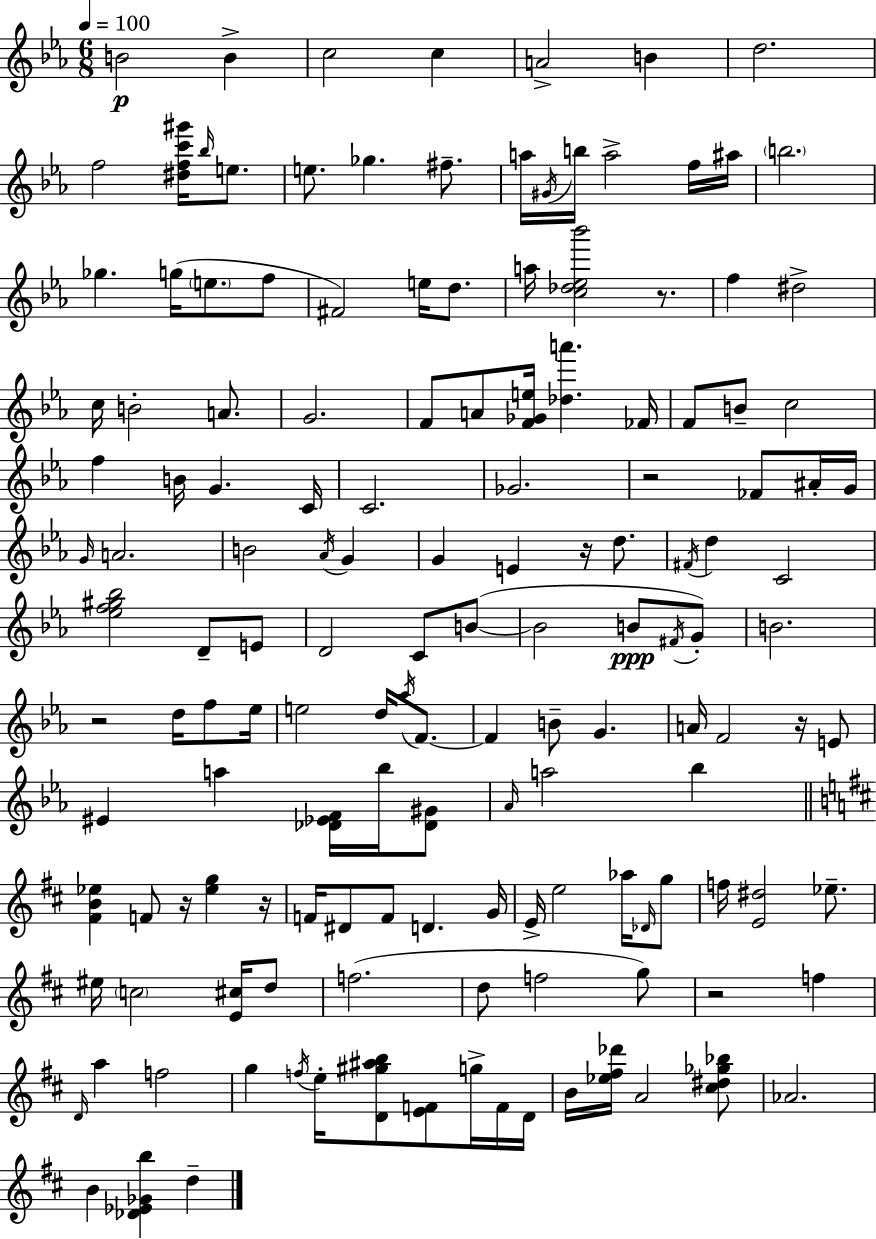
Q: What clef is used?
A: treble